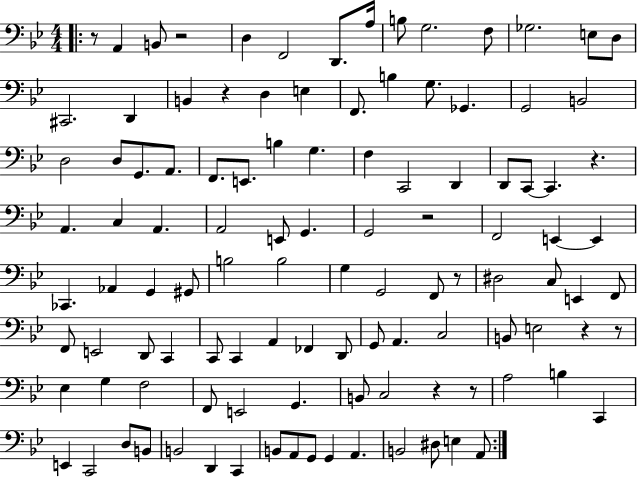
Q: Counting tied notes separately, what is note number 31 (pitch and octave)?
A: G3